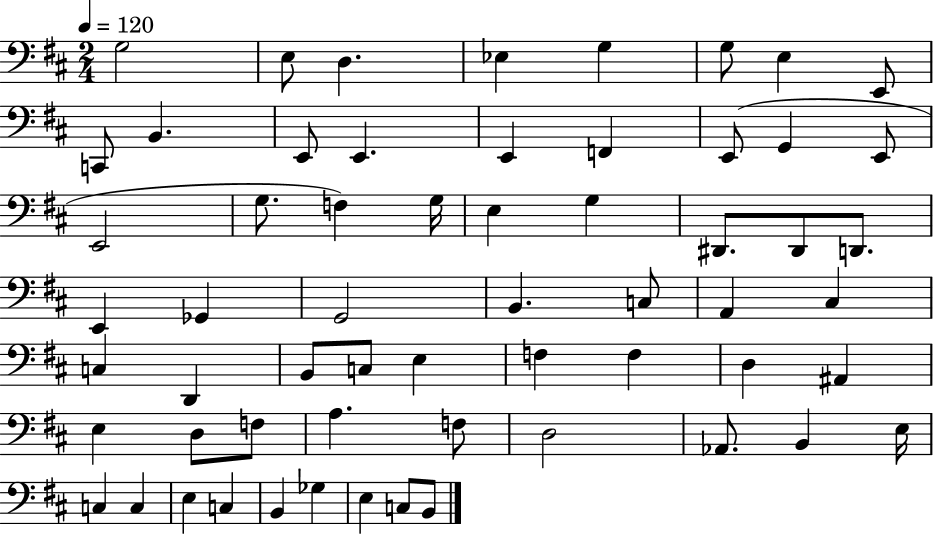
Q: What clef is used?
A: bass